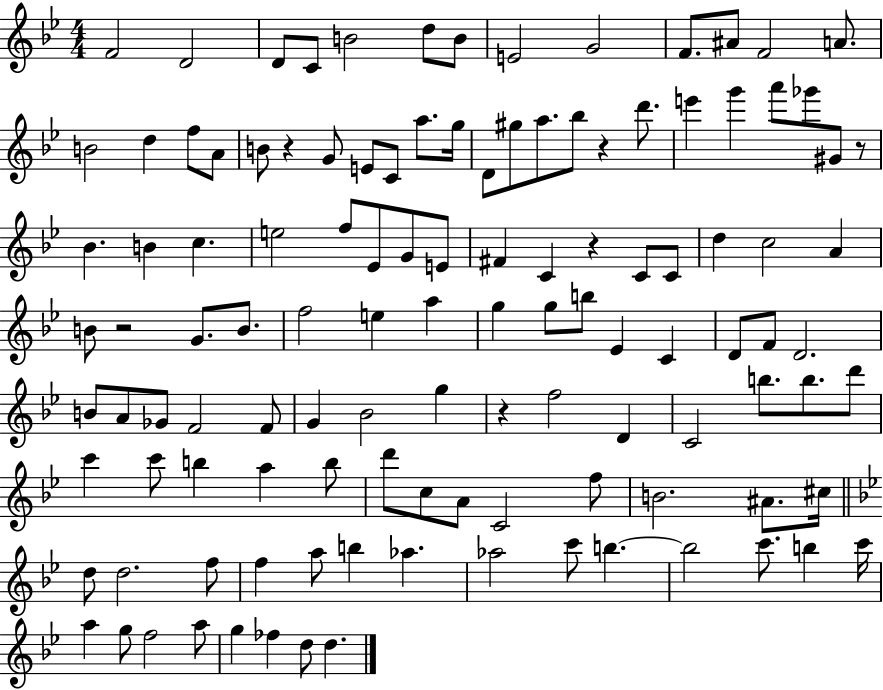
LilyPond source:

{
  \clef treble
  \numericTimeSignature
  \time 4/4
  \key bes \major
  f'2 d'2 | d'8 c'8 b'2 d''8 b'8 | e'2 g'2 | f'8. ais'8 f'2 a'8. | \break b'2 d''4 f''8 a'8 | b'8 r4 g'8 e'8 c'8 a''8. g''16 | d'8 gis''8 a''8. bes''8 r4 d'''8. | e'''4 g'''4 a'''8 ges'''8 gis'8 r8 | \break bes'4. b'4 c''4. | e''2 f''8 ees'8 g'8 e'8 | fis'4 c'4 r4 c'8 c'8 | d''4 c''2 a'4 | \break b'8 r2 g'8. b'8. | f''2 e''4 a''4 | g''4 g''8 b''8 ees'4 c'4 | d'8 f'8 d'2. | \break b'8 a'8 ges'8 f'2 f'8 | g'4 bes'2 g''4 | r4 f''2 d'4 | c'2 b''8. b''8. d'''8 | \break c'''4 c'''8 b''4 a''4 b''8 | d'''8 c''8 a'8 c'2 f''8 | b'2. ais'8. cis''16 | \bar "||" \break \key bes \major d''8 d''2. f''8 | f''4 a''8 b''4 aes''4. | aes''2 c'''8 b''4.~ | b''2 c'''8. b''4 c'''16 | \break a''4 g''8 f''2 a''8 | g''4 fes''4 d''8 d''4. | \bar "|."
}